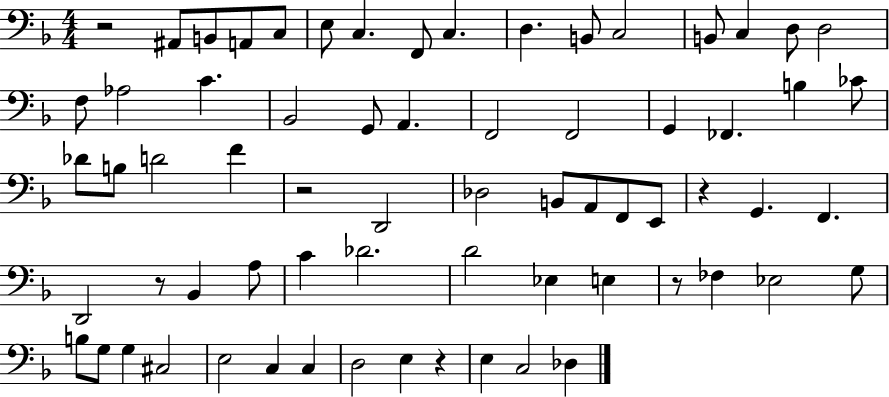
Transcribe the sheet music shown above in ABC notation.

X:1
T:
M:4/4
L:1/8
K:F clef=bass
z4 ^A,, =B,, =A,, C, | E, C,3 F,, C,3 | D,3 =B,, C,4 | =B,, C,2 D, D,4 |
F, _A,4 C3 | B,,4 G,, A,,3 | F,,4 F,,4 | G,,2 _F,,3 =B,2 _C |
_D =B, =D4 F2 | z4 D,,4 | _D,4 =B,, A,, F,, E,, | z2 G,,3 F,,3 |
D,,4 z B,,2 A, | C2 _D6 | D4 _E,2 =E,2 | z _F,2 _E,4 G, |
=B, G, G,2 ^C,4 | E,4 C,2 C,2 | D,4 E,2 z2 | E,2 C,4 _D,2 |]